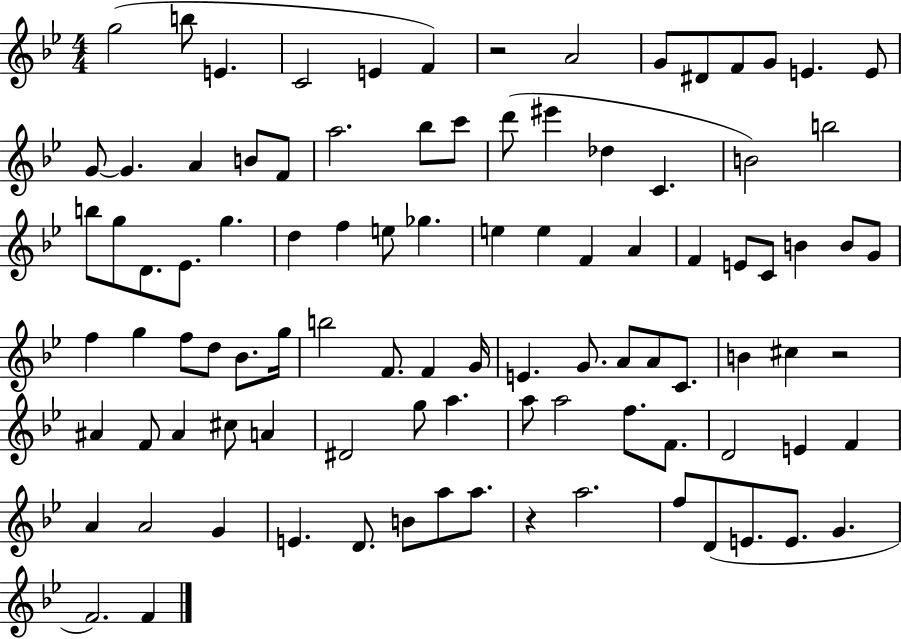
X:1
T:
M:4/4
L:1/8
K:Bb
(g4 =b =E3 | C4 =E2 F2) | z4 A4 | G ^D F G =E3 =E |
G- G3 A2 =B F | a6 b c' | (d' ^e'2 _d2 C3 | =B4) =b4 |
=b g D3/2 E3/2 g3 | d2 f2 =e _g3 | =e2 =e2 F2 A2 | F2 =E C =B2 =B G |
f2 g2 f d B3/2 g/2 | =b4 F3/2 F2 G/2 | =E3 G3/2 A A C3/2 | =B2 ^c2 z4 |
^A2 F ^A2 ^c =A2 | ^D4 g a3 | a a4 f3/2 F3/2 | D4 =E2 F2 |
A2 A4 G2 | =E3 D3/2 =B a a3/2 | z2 a6 | f (D =E3/2 =E3/2 G3 |
F6) F2 |]